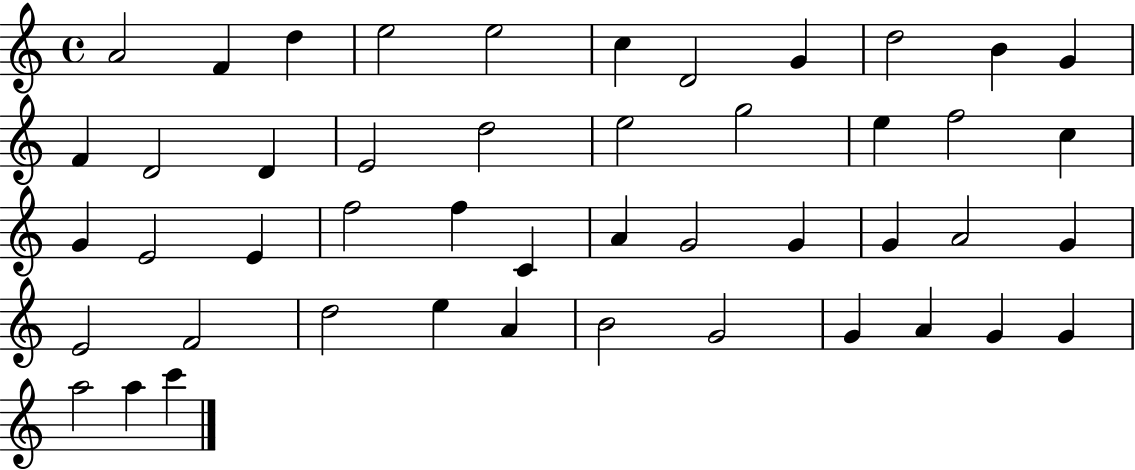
X:1
T:
M:C
L:1/8
K:C
A4 F2 d2 | e4 e4 | c2 D4 G2 | d4 B2 G2 |
F2 D4 D2 | E4 d4 | e4 g4 | e2 f4 c2 |
G2 E4 E2 | f4 f2 C2 | A2 G4 G2 | G2 A4 G2 |
E4 F4 | d4 e2 A2 | B4 G4 | G2 A2 G2 G2 |
a4 a2 c'2 |]